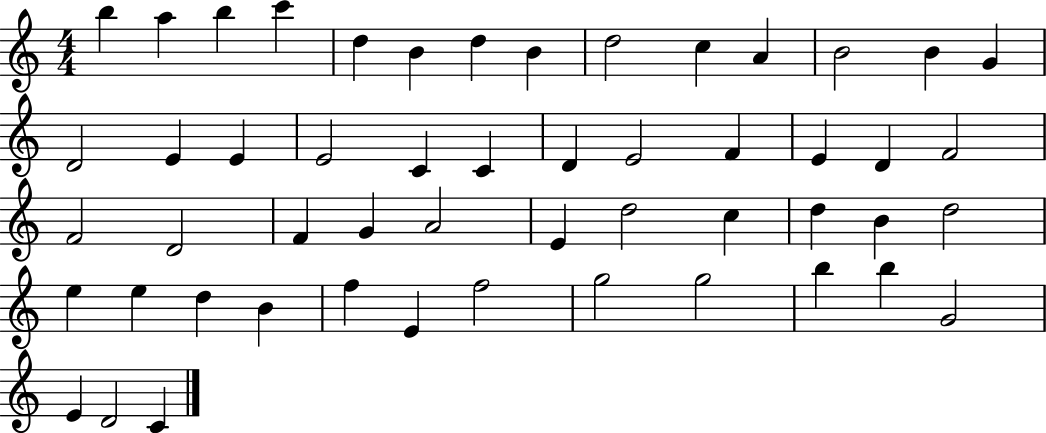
{
  \clef treble
  \numericTimeSignature
  \time 4/4
  \key c \major
  b''4 a''4 b''4 c'''4 | d''4 b'4 d''4 b'4 | d''2 c''4 a'4 | b'2 b'4 g'4 | \break d'2 e'4 e'4 | e'2 c'4 c'4 | d'4 e'2 f'4 | e'4 d'4 f'2 | \break f'2 d'2 | f'4 g'4 a'2 | e'4 d''2 c''4 | d''4 b'4 d''2 | \break e''4 e''4 d''4 b'4 | f''4 e'4 f''2 | g''2 g''2 | b''4 b''4 g'2 | \break e'4 d'2 c'4 | \bar "|."
}